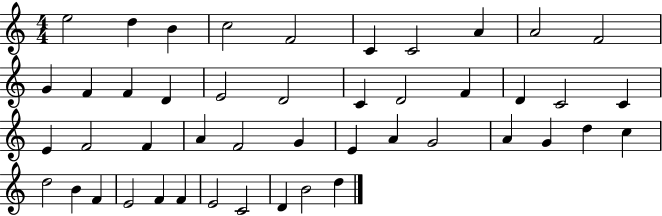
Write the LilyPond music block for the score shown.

{
  \clef treble
  \numericTimeSignature
  \time 4/4
  \key c \major
  e''2 d''4 b'4 | c''2 f'2 | c'4 c'2 a'4 | a'2 f'2 | \break g'4 f'4 f'4 d'4 | e'2 d'2 | c'4 d'2 f'4 | d'4 c'2 c'4 | \break e'4 f'2 f'4 | a'4 f'2 g'4 | e'4 a'4 g'2 | a'4 g'4 d''4 c''4 | \break d''2 b'4 f'4 | e'2 f'4 f'4 | e'2 c'2 | d'4 b'2 d''4 | \break \bar "|."
}